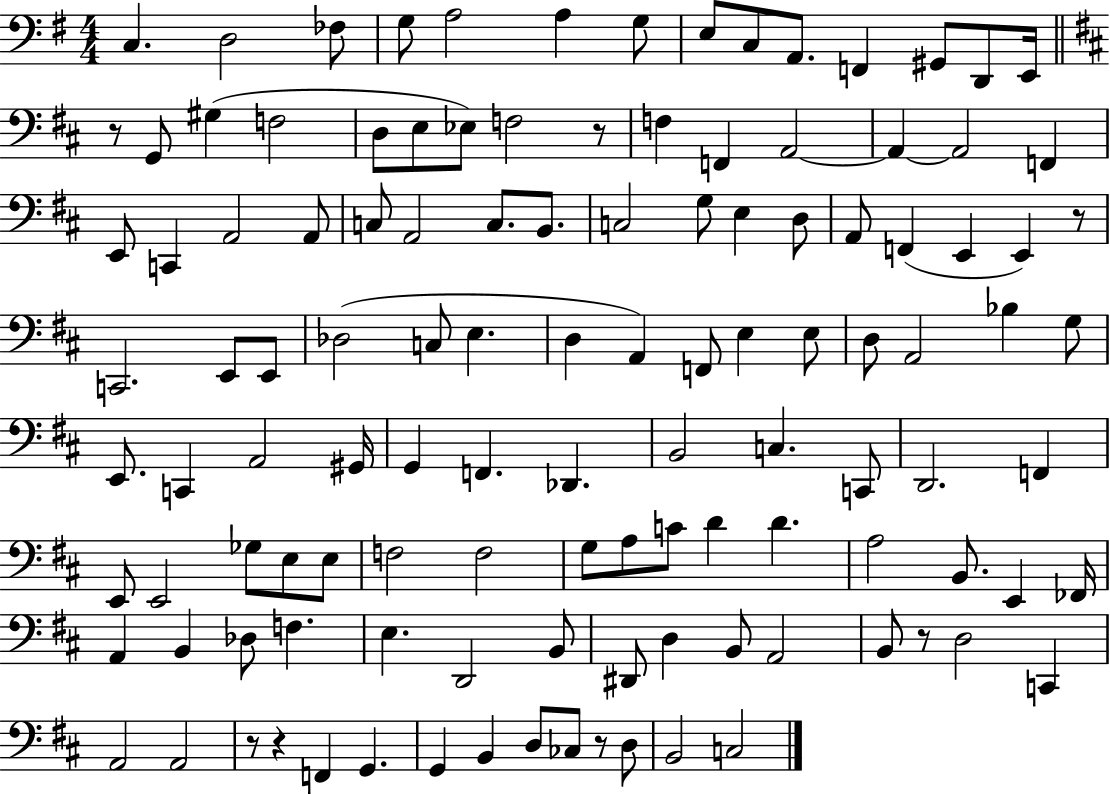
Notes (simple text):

C3/q. D3/h Fb3/e G3/e A3/h A3/q G3/e E3/e C3/e A2/e. F2/q G#2/e D2/e E2/s R/e G2/e G#3/q F3/h D3/e E3/e Eb3/e F3/h R/e F3/q F2/q A2/h A2/q A2/h F2/q E2/e C2/q A2/h A2/e C3/e A2/h C3/e. B2/e. C3/h G3/e E3/q D3/e A2/e F2/q E2/q E2/q R/e C2/h. E2/e E2/e Db3/h C3/e E3/q. D3/q A2/q F2/e E3/q E3/e D3/e A2/h Bb3/q G3/e E2/e. C2/q A2/h G#2/s G2/q F2/q. Db2/q. B2/h C3/q. C2/e D2/h. F2/q E2/e E2/h Gb3/e E3/e E3/e F3/h F3/h G3/e A3/e C4/e D4/q D4/q. A3/h B2/e. E2/q Fb2/s A2/q B2/q Db3/e F3/q. E3/q. D2/h B2/e D#2/e D3/q B2/e A2/h B2/e R/e D3/h C2/q A2/h A2/h R/e R/q F2/q G2/q. G2/q B2/q D3/e Cb3/e R/e D3/e B2/h C3/h